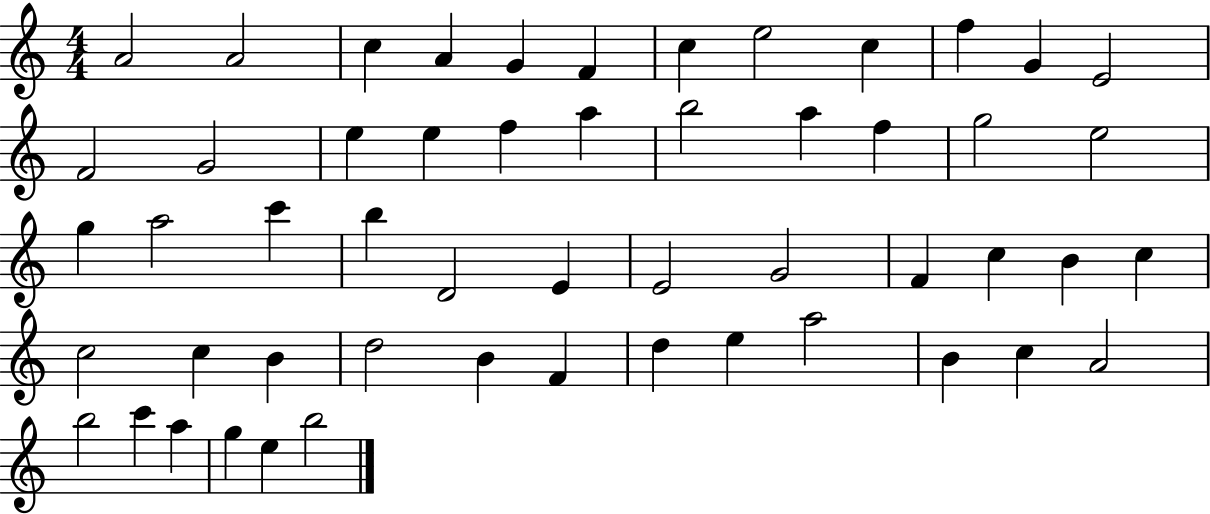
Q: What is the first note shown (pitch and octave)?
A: A4